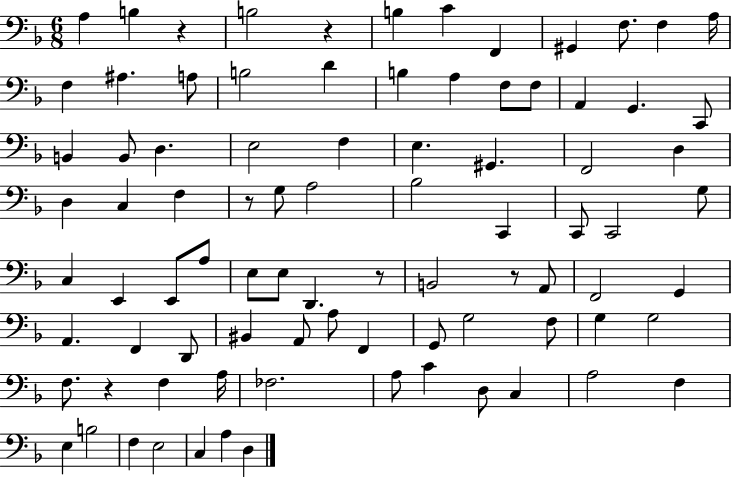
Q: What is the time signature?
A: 6/8